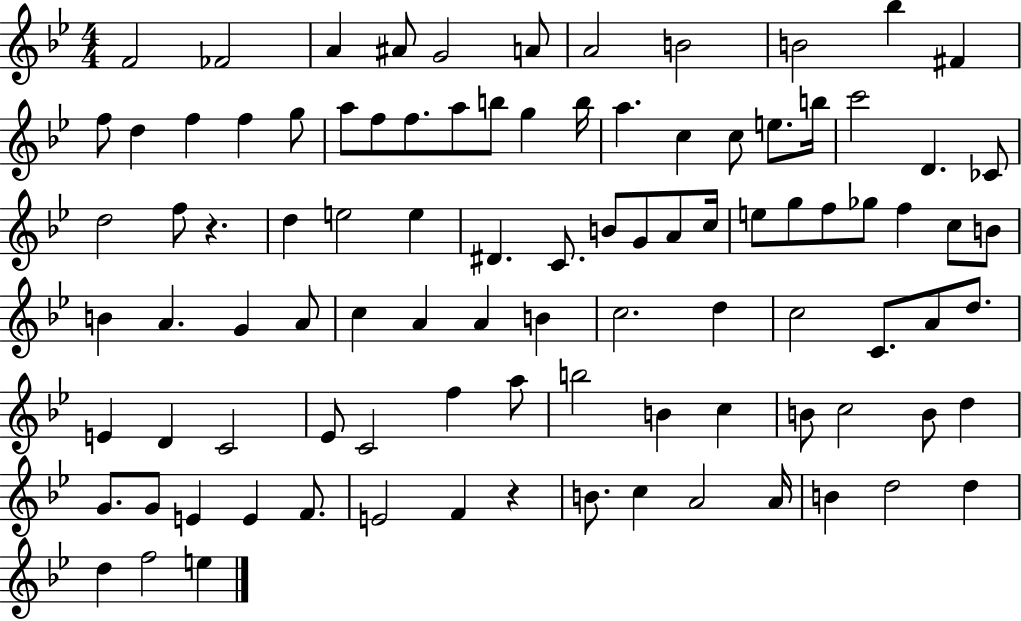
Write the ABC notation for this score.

X:1
T:
M:4/4
L:1/8
K:Bb
F4 _F4 | A2 ^A G4 =A | A4 =B4 | =B4 _b2 ^F2 |
f d2 f2 f2 g | a f f3/2 a =b g2 =b/2 | a3 c2 c =e3/2 =b/2 | c'4 D3 _C |
d4 f z3 | d2 =e4 =e2 | ^D3 C3/2 =B G A c/2 | =e g f _g f2 c =B |
=B2 A3 G2 A | c2 A2 A2 =B2 | c6 d2 | c4 C3/2 A d3/2 |
=E2 D2 C4 | E C4 f2 a | =b4 =B2 c2 | =B c4 =B d2 |
G3/2 G =E2 =E2 F3/2 | =E4 F2 z2 | =B3/2 c2 A4 A/2 | =B2 d4 d2 |
d2 f4 =e2 |]